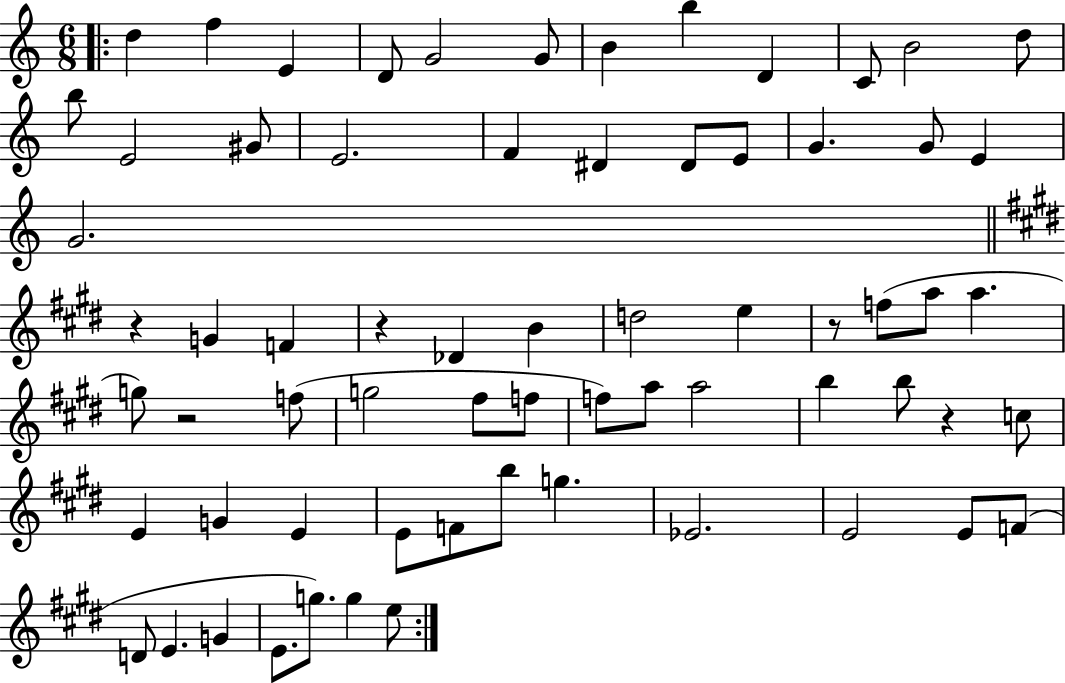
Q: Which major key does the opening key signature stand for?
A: C major